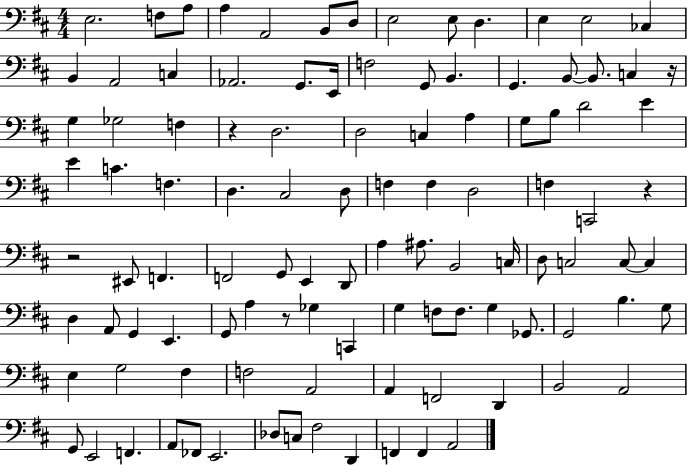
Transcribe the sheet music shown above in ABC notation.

X:1
T:
M:4/4
L:1/8
K:D clef=bass
E,6 =F, A, | A,2 A,,4 B,, D, | E,4 E, D,3 | E,2 E,4 _C,2 |
B,,2 A,,4 =C,2 | _A,,6 G,,3/2 E,,/2 | =F,4 G,, B,,3 | G,,3 B,,- B,,3/2 =C,2 z/2 |
G,2 _G,4 =F,2 | z2 D,6 | D,4 =C,2 A,2 | G, B, D4 E2 |
E2 =C3 =F,3 | D,3 C,4 D, | =F,2 =F,2 D,4 | =F,2 =C,,4 z2 |
z4 ^E,, =F,,3 | =F,,4 G,, E,,2 D,, | A,2 ^A,3/2 B,,4 =C,/2 | D, =C,4 =C,- =C,2 |
D,2 A,, G,,2 E,,3 | G,, A,2 z _G,2 =C,,2 | G,2 =F, =F,3/2 G,2 _G,,3/2 | G,,4 B,3 G, |
E,2 G,4 F,2 | =F,4 A,,4 | A,,2 =F,,4 D,,2 | B,,4 A,,4 |
G,, E,,4 =F,,3 | A,, _F,, E,,6 | _D, =C, F,4 =D,,2 | =F,,2 =F,,2 A,,4 |]